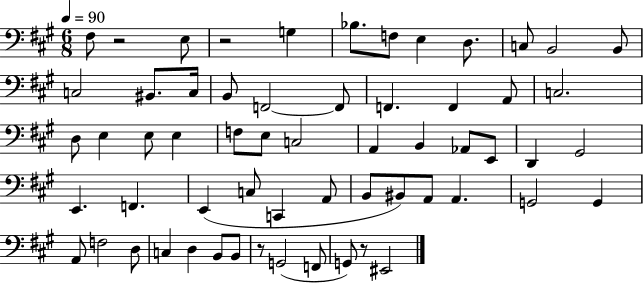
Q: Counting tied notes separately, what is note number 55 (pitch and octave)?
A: G2